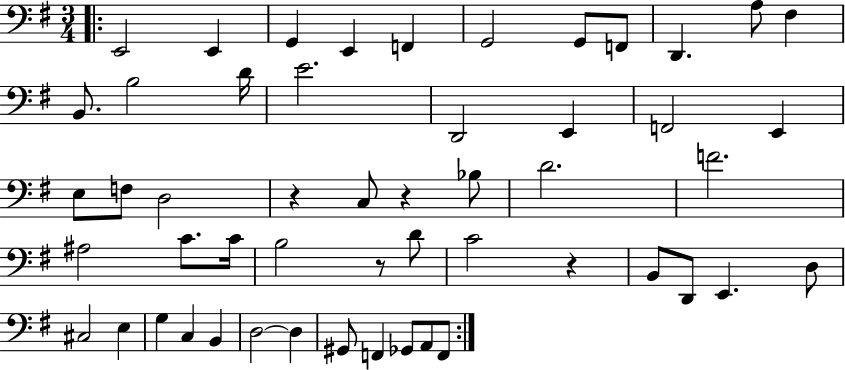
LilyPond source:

{
  \clef bass
  \numericTimeSignature
  \time 3/4
  \key g \major
  \repeat volta 2 { \bar ".|:" e,2 e,4 | g,4 e,4 f,4 | g,2 g,8 f,8 | d,4. a8 fis4 | \break b,8. b2 d'16 | e'2. | d,2 e,4 | f,2 e,4 | \break e8 f8 d2 | r4 c8 r4 bes8 | d'2. | f'2. | \break ais2 c'8. c'16 | b2 r8 d'8 | c'2 r4 | b,8 d,8 e,4. d8 | \break cis2 e4 | g4 c4 b,4 | d2~ d4 | gis,8 f,4 ges,8 a,8 f,8 | \break }
}